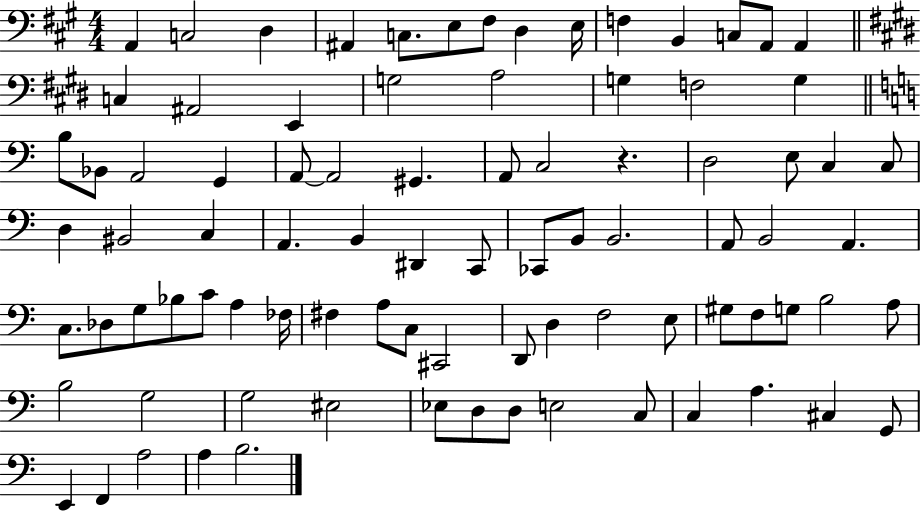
A2/q C3/h D3/q A#2/q C3/e. E3/e F#3/e D3/q E3/s F3/q B2/q C3/e A2/e A2/q C3/q A#2/h E2/q G3/h A3/h G3/q F3/h G3/q B3/e Bb2/e A2/h G2/q A2/e A2/h G#2/q. A2/e C3/h R/q. D3/h E3/e C3/q C3/e D3/q B#2/h C3/q A2/q. B2/q D#2/q C2/e Cb2/e B2/e B2/h. A2/e B2/h A2/q. C3/e. Db3/e G3/e Bb3/e C4/e A3/q Fb3/s F#3/q A3/e C3/e C#2/h D2/e D3/q F3/h E3/e G#3/e F3/e G3/e B3/h A3/e B3/h G3/h G3/h E#3/h Eb3/e D3/e D3/e E3/h C3/e C3/q A3/q. C#3/q G2/e E2/q F2/q A3/h A3/q B3/h.